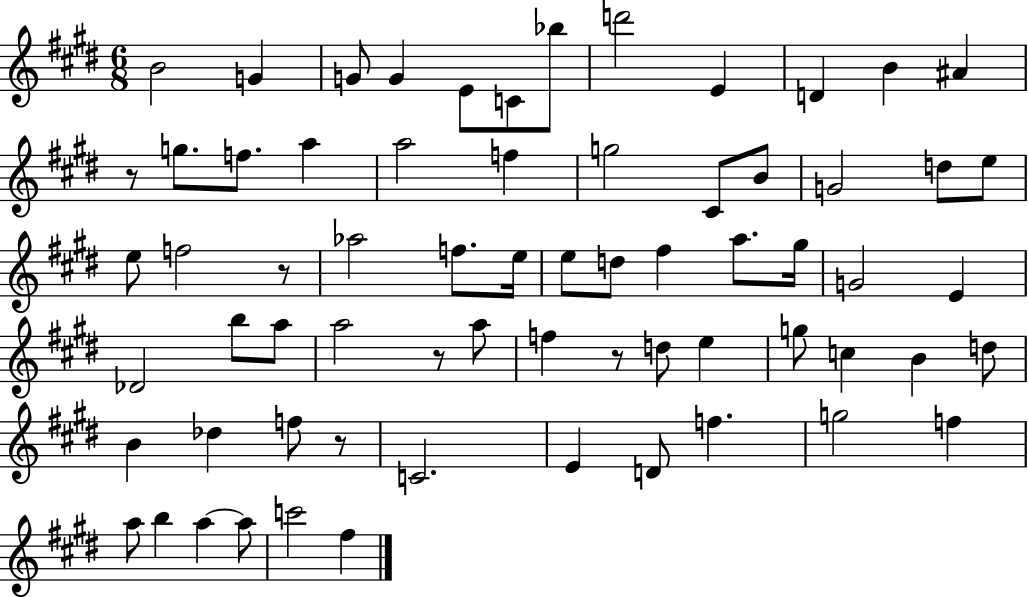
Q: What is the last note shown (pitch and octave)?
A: F#5